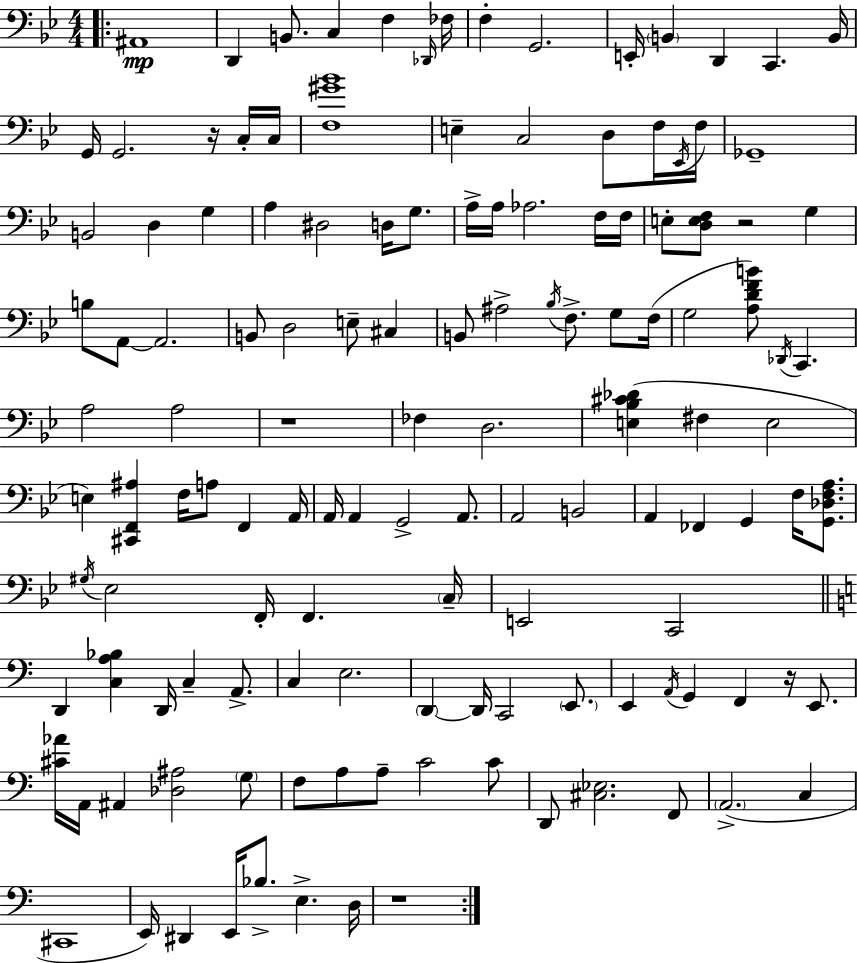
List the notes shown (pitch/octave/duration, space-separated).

A#2/w D2/q B2/e. C3/q F3/q {Db2/s} Fb3/s F3/q G2/h. E2/s B2/q D2/q C2/q. B2/s G2/s G2/h. R/s C3/s C3/s [F3,G#4,Bb4]/w E3/q C3/h D3/e F3/s {Eb2/s} F3/s Gb2/w B2/h D3/q G3/q A3/q D#3/h D3/s G3/e. A3/s A3/s Ab3/h. F3/s F3/s E3/e [D3,E3,F3]/e R/h G3/q B3/e A2/e A2/h. B2/e D3/h E3/e C#3/q B2/e A#3/h {Bb3/s} F3/e. G3/e F3/s G3/h [A3,D4,F4,B4]/e {Db2/s} C2/q. A3/h A3/h R/w Fb3/q D3/h. [E3,Bb3,C#4,Db4]/q F#3/q E3/h E3/q [C#2,F2,A#3]/q F3/s A3/e F2/q A2/s A2/s A2/q G2/h A2/e. A2/h B2/h A2/q Fb2/q G2/q F3/s [G2,Db3,F3,A3]/e. {G#3/s} Eb3/h F2/s F2/q. C3/s E2/h C2/h D2/q [C3,A3,Bb3]/q D2/s C3/q A2/e. C3/q E3/h. D2/q D2/s C2/h E2/e. E2/q {A2/s} G2/q F2/q R/s E2/e. [C#4,Ab4]/s A2/s A#2/q [Db3,A#3]/h G3/e F3/e A3/e A3/e C4/h C4/e D2/e [C#3,Eb3]/h. F2/e A2/h. C3/q C#2/w E2/s D#2/q E2/s Bb3/e. E3/q. D3/s R/w